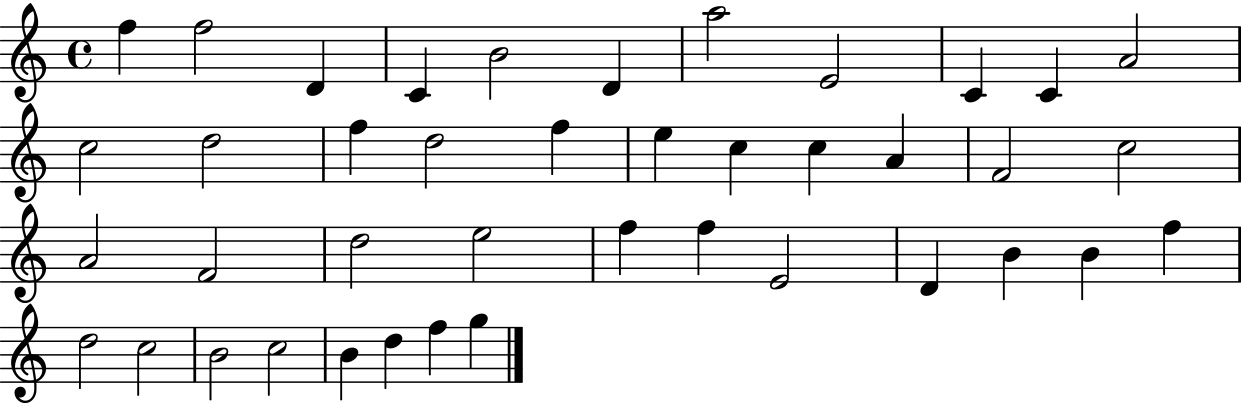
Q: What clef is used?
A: treble